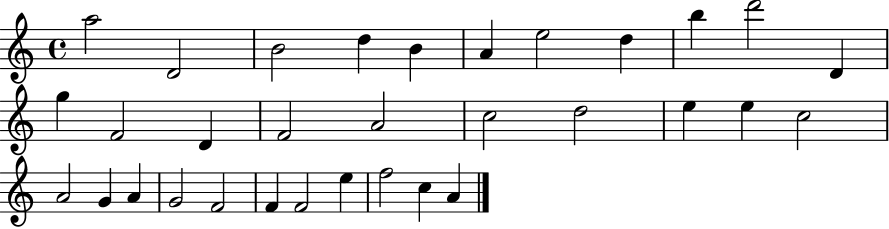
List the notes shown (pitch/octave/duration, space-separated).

A5/h D4/h B4/h D5/q B4/q A4/q E5/h D5/q B5/q D6/h D4/q G5/q F4/h D4/q F4/h A4/h C5/h D5/h E5/q E5/q C5/h A4/h G4/q A4/q G4/h F4/h F4/q F4/h E5/q F5/h C5/q A4/q